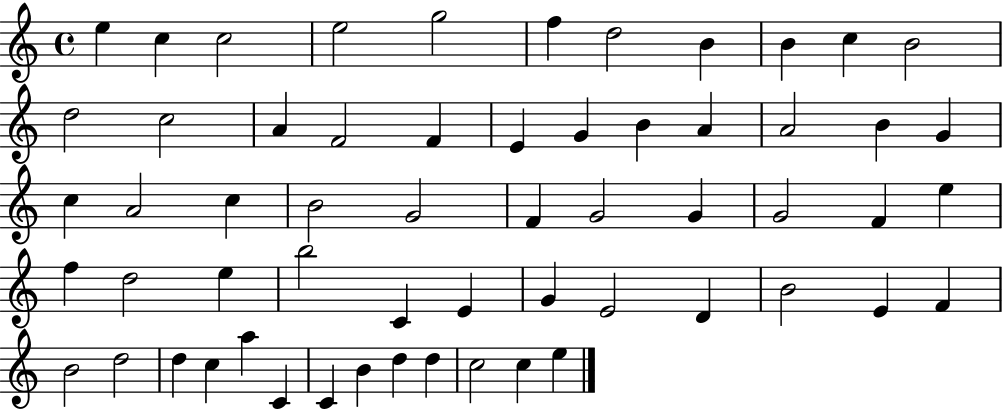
X:1
T:
M:C
L:1/8
K:C
e2 c2 c4 | e4 g4 | f2 d4 B2 | B2 c2 B4 |
d4 c4 | A2 F4 F2 | E2 G2 B2 A2 | A4 B2 G2 |
c2 A4 c2 | B4 G4 | F2 G4 G2 | G4 F2 e2 |
f2 d4 e2 | b4 C2 E2 | G2 E4 D2 | B4 E2 F2 |
B4 d4 | d2 c2 a2 C2 | C2 B2 d2 d2 | c4 c2 e2 |]